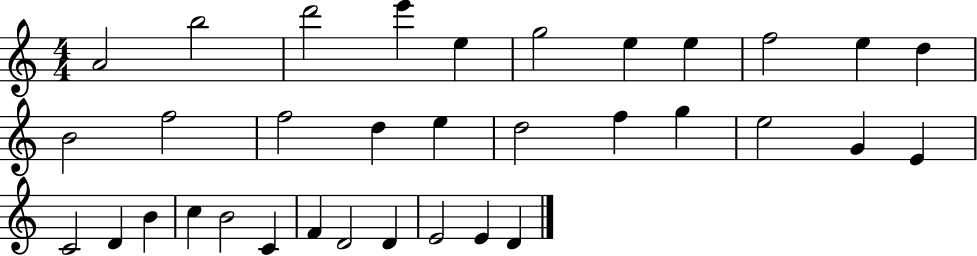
A4/h B5/h D6/h E6/q E5/q G5/h E5/q E5/q F5/h E5/q D5/q B4/h F5/h F5/h D5/q E5/q D5/h F5/q G5/q E5/h G4/q E4/q C4/h D4/q B4/q C5/q B4/h C4/q F4/q D4/h D4/q E4/h E4/q D4/q